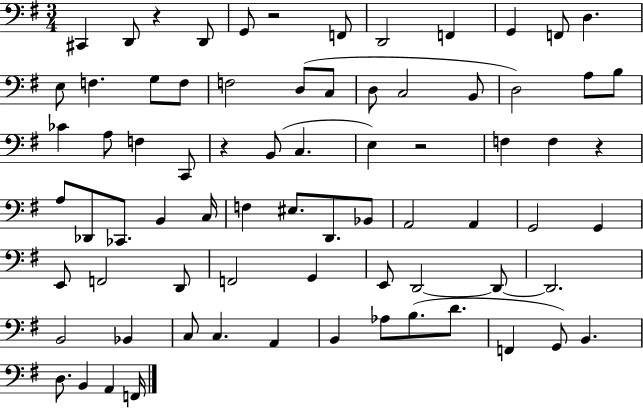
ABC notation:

X:1
T:
M:3/4
L:1/8
K:G clef=bass
^C,,2 D,, z2 D,, | G,, z4 =F,, | D,,4 =F,,2 | G,,2 =F,, D,3 |
E, =F,3 G, =F, | =F,4 (D, C, | D, C,4 B,, | D,4) A, B, |
_C2 A, =F,2 =C,, | z2 (B,, C,3 | E,2) z4 | =F,2 =F,2 z2 |
A, _D,, _C,,3/2 B,,2 =C,/2 | =F,2 ^E,3/2 D,,3/2 _B,, | A,,4 A,,2 | G,,4 G,,2 |
E,, =F,,4 D,, | =F,,4 G,,2 | E,, D,,4- D,,- | D,,6 |
B,,4 _B,,2 | C, C,3 A,,2 | B,,2 _A, (B,3/2 D3/2 | =F,,2 G,,) B,,3 |
D,3/2 B,,2 A,,2 =F,,/2 |]